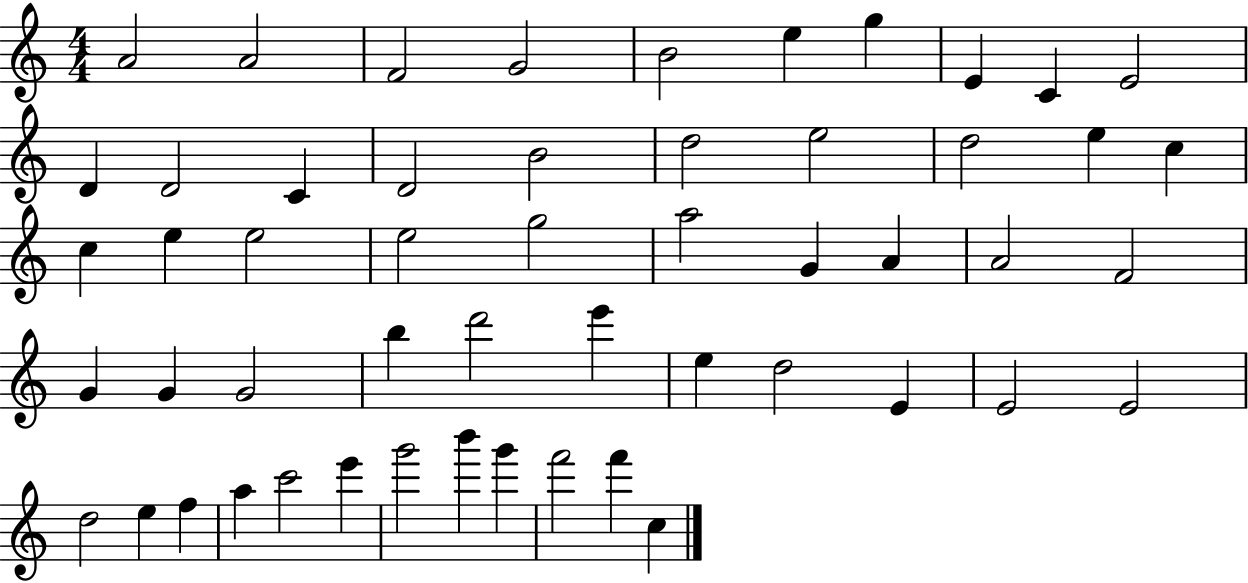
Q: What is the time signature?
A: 4/4